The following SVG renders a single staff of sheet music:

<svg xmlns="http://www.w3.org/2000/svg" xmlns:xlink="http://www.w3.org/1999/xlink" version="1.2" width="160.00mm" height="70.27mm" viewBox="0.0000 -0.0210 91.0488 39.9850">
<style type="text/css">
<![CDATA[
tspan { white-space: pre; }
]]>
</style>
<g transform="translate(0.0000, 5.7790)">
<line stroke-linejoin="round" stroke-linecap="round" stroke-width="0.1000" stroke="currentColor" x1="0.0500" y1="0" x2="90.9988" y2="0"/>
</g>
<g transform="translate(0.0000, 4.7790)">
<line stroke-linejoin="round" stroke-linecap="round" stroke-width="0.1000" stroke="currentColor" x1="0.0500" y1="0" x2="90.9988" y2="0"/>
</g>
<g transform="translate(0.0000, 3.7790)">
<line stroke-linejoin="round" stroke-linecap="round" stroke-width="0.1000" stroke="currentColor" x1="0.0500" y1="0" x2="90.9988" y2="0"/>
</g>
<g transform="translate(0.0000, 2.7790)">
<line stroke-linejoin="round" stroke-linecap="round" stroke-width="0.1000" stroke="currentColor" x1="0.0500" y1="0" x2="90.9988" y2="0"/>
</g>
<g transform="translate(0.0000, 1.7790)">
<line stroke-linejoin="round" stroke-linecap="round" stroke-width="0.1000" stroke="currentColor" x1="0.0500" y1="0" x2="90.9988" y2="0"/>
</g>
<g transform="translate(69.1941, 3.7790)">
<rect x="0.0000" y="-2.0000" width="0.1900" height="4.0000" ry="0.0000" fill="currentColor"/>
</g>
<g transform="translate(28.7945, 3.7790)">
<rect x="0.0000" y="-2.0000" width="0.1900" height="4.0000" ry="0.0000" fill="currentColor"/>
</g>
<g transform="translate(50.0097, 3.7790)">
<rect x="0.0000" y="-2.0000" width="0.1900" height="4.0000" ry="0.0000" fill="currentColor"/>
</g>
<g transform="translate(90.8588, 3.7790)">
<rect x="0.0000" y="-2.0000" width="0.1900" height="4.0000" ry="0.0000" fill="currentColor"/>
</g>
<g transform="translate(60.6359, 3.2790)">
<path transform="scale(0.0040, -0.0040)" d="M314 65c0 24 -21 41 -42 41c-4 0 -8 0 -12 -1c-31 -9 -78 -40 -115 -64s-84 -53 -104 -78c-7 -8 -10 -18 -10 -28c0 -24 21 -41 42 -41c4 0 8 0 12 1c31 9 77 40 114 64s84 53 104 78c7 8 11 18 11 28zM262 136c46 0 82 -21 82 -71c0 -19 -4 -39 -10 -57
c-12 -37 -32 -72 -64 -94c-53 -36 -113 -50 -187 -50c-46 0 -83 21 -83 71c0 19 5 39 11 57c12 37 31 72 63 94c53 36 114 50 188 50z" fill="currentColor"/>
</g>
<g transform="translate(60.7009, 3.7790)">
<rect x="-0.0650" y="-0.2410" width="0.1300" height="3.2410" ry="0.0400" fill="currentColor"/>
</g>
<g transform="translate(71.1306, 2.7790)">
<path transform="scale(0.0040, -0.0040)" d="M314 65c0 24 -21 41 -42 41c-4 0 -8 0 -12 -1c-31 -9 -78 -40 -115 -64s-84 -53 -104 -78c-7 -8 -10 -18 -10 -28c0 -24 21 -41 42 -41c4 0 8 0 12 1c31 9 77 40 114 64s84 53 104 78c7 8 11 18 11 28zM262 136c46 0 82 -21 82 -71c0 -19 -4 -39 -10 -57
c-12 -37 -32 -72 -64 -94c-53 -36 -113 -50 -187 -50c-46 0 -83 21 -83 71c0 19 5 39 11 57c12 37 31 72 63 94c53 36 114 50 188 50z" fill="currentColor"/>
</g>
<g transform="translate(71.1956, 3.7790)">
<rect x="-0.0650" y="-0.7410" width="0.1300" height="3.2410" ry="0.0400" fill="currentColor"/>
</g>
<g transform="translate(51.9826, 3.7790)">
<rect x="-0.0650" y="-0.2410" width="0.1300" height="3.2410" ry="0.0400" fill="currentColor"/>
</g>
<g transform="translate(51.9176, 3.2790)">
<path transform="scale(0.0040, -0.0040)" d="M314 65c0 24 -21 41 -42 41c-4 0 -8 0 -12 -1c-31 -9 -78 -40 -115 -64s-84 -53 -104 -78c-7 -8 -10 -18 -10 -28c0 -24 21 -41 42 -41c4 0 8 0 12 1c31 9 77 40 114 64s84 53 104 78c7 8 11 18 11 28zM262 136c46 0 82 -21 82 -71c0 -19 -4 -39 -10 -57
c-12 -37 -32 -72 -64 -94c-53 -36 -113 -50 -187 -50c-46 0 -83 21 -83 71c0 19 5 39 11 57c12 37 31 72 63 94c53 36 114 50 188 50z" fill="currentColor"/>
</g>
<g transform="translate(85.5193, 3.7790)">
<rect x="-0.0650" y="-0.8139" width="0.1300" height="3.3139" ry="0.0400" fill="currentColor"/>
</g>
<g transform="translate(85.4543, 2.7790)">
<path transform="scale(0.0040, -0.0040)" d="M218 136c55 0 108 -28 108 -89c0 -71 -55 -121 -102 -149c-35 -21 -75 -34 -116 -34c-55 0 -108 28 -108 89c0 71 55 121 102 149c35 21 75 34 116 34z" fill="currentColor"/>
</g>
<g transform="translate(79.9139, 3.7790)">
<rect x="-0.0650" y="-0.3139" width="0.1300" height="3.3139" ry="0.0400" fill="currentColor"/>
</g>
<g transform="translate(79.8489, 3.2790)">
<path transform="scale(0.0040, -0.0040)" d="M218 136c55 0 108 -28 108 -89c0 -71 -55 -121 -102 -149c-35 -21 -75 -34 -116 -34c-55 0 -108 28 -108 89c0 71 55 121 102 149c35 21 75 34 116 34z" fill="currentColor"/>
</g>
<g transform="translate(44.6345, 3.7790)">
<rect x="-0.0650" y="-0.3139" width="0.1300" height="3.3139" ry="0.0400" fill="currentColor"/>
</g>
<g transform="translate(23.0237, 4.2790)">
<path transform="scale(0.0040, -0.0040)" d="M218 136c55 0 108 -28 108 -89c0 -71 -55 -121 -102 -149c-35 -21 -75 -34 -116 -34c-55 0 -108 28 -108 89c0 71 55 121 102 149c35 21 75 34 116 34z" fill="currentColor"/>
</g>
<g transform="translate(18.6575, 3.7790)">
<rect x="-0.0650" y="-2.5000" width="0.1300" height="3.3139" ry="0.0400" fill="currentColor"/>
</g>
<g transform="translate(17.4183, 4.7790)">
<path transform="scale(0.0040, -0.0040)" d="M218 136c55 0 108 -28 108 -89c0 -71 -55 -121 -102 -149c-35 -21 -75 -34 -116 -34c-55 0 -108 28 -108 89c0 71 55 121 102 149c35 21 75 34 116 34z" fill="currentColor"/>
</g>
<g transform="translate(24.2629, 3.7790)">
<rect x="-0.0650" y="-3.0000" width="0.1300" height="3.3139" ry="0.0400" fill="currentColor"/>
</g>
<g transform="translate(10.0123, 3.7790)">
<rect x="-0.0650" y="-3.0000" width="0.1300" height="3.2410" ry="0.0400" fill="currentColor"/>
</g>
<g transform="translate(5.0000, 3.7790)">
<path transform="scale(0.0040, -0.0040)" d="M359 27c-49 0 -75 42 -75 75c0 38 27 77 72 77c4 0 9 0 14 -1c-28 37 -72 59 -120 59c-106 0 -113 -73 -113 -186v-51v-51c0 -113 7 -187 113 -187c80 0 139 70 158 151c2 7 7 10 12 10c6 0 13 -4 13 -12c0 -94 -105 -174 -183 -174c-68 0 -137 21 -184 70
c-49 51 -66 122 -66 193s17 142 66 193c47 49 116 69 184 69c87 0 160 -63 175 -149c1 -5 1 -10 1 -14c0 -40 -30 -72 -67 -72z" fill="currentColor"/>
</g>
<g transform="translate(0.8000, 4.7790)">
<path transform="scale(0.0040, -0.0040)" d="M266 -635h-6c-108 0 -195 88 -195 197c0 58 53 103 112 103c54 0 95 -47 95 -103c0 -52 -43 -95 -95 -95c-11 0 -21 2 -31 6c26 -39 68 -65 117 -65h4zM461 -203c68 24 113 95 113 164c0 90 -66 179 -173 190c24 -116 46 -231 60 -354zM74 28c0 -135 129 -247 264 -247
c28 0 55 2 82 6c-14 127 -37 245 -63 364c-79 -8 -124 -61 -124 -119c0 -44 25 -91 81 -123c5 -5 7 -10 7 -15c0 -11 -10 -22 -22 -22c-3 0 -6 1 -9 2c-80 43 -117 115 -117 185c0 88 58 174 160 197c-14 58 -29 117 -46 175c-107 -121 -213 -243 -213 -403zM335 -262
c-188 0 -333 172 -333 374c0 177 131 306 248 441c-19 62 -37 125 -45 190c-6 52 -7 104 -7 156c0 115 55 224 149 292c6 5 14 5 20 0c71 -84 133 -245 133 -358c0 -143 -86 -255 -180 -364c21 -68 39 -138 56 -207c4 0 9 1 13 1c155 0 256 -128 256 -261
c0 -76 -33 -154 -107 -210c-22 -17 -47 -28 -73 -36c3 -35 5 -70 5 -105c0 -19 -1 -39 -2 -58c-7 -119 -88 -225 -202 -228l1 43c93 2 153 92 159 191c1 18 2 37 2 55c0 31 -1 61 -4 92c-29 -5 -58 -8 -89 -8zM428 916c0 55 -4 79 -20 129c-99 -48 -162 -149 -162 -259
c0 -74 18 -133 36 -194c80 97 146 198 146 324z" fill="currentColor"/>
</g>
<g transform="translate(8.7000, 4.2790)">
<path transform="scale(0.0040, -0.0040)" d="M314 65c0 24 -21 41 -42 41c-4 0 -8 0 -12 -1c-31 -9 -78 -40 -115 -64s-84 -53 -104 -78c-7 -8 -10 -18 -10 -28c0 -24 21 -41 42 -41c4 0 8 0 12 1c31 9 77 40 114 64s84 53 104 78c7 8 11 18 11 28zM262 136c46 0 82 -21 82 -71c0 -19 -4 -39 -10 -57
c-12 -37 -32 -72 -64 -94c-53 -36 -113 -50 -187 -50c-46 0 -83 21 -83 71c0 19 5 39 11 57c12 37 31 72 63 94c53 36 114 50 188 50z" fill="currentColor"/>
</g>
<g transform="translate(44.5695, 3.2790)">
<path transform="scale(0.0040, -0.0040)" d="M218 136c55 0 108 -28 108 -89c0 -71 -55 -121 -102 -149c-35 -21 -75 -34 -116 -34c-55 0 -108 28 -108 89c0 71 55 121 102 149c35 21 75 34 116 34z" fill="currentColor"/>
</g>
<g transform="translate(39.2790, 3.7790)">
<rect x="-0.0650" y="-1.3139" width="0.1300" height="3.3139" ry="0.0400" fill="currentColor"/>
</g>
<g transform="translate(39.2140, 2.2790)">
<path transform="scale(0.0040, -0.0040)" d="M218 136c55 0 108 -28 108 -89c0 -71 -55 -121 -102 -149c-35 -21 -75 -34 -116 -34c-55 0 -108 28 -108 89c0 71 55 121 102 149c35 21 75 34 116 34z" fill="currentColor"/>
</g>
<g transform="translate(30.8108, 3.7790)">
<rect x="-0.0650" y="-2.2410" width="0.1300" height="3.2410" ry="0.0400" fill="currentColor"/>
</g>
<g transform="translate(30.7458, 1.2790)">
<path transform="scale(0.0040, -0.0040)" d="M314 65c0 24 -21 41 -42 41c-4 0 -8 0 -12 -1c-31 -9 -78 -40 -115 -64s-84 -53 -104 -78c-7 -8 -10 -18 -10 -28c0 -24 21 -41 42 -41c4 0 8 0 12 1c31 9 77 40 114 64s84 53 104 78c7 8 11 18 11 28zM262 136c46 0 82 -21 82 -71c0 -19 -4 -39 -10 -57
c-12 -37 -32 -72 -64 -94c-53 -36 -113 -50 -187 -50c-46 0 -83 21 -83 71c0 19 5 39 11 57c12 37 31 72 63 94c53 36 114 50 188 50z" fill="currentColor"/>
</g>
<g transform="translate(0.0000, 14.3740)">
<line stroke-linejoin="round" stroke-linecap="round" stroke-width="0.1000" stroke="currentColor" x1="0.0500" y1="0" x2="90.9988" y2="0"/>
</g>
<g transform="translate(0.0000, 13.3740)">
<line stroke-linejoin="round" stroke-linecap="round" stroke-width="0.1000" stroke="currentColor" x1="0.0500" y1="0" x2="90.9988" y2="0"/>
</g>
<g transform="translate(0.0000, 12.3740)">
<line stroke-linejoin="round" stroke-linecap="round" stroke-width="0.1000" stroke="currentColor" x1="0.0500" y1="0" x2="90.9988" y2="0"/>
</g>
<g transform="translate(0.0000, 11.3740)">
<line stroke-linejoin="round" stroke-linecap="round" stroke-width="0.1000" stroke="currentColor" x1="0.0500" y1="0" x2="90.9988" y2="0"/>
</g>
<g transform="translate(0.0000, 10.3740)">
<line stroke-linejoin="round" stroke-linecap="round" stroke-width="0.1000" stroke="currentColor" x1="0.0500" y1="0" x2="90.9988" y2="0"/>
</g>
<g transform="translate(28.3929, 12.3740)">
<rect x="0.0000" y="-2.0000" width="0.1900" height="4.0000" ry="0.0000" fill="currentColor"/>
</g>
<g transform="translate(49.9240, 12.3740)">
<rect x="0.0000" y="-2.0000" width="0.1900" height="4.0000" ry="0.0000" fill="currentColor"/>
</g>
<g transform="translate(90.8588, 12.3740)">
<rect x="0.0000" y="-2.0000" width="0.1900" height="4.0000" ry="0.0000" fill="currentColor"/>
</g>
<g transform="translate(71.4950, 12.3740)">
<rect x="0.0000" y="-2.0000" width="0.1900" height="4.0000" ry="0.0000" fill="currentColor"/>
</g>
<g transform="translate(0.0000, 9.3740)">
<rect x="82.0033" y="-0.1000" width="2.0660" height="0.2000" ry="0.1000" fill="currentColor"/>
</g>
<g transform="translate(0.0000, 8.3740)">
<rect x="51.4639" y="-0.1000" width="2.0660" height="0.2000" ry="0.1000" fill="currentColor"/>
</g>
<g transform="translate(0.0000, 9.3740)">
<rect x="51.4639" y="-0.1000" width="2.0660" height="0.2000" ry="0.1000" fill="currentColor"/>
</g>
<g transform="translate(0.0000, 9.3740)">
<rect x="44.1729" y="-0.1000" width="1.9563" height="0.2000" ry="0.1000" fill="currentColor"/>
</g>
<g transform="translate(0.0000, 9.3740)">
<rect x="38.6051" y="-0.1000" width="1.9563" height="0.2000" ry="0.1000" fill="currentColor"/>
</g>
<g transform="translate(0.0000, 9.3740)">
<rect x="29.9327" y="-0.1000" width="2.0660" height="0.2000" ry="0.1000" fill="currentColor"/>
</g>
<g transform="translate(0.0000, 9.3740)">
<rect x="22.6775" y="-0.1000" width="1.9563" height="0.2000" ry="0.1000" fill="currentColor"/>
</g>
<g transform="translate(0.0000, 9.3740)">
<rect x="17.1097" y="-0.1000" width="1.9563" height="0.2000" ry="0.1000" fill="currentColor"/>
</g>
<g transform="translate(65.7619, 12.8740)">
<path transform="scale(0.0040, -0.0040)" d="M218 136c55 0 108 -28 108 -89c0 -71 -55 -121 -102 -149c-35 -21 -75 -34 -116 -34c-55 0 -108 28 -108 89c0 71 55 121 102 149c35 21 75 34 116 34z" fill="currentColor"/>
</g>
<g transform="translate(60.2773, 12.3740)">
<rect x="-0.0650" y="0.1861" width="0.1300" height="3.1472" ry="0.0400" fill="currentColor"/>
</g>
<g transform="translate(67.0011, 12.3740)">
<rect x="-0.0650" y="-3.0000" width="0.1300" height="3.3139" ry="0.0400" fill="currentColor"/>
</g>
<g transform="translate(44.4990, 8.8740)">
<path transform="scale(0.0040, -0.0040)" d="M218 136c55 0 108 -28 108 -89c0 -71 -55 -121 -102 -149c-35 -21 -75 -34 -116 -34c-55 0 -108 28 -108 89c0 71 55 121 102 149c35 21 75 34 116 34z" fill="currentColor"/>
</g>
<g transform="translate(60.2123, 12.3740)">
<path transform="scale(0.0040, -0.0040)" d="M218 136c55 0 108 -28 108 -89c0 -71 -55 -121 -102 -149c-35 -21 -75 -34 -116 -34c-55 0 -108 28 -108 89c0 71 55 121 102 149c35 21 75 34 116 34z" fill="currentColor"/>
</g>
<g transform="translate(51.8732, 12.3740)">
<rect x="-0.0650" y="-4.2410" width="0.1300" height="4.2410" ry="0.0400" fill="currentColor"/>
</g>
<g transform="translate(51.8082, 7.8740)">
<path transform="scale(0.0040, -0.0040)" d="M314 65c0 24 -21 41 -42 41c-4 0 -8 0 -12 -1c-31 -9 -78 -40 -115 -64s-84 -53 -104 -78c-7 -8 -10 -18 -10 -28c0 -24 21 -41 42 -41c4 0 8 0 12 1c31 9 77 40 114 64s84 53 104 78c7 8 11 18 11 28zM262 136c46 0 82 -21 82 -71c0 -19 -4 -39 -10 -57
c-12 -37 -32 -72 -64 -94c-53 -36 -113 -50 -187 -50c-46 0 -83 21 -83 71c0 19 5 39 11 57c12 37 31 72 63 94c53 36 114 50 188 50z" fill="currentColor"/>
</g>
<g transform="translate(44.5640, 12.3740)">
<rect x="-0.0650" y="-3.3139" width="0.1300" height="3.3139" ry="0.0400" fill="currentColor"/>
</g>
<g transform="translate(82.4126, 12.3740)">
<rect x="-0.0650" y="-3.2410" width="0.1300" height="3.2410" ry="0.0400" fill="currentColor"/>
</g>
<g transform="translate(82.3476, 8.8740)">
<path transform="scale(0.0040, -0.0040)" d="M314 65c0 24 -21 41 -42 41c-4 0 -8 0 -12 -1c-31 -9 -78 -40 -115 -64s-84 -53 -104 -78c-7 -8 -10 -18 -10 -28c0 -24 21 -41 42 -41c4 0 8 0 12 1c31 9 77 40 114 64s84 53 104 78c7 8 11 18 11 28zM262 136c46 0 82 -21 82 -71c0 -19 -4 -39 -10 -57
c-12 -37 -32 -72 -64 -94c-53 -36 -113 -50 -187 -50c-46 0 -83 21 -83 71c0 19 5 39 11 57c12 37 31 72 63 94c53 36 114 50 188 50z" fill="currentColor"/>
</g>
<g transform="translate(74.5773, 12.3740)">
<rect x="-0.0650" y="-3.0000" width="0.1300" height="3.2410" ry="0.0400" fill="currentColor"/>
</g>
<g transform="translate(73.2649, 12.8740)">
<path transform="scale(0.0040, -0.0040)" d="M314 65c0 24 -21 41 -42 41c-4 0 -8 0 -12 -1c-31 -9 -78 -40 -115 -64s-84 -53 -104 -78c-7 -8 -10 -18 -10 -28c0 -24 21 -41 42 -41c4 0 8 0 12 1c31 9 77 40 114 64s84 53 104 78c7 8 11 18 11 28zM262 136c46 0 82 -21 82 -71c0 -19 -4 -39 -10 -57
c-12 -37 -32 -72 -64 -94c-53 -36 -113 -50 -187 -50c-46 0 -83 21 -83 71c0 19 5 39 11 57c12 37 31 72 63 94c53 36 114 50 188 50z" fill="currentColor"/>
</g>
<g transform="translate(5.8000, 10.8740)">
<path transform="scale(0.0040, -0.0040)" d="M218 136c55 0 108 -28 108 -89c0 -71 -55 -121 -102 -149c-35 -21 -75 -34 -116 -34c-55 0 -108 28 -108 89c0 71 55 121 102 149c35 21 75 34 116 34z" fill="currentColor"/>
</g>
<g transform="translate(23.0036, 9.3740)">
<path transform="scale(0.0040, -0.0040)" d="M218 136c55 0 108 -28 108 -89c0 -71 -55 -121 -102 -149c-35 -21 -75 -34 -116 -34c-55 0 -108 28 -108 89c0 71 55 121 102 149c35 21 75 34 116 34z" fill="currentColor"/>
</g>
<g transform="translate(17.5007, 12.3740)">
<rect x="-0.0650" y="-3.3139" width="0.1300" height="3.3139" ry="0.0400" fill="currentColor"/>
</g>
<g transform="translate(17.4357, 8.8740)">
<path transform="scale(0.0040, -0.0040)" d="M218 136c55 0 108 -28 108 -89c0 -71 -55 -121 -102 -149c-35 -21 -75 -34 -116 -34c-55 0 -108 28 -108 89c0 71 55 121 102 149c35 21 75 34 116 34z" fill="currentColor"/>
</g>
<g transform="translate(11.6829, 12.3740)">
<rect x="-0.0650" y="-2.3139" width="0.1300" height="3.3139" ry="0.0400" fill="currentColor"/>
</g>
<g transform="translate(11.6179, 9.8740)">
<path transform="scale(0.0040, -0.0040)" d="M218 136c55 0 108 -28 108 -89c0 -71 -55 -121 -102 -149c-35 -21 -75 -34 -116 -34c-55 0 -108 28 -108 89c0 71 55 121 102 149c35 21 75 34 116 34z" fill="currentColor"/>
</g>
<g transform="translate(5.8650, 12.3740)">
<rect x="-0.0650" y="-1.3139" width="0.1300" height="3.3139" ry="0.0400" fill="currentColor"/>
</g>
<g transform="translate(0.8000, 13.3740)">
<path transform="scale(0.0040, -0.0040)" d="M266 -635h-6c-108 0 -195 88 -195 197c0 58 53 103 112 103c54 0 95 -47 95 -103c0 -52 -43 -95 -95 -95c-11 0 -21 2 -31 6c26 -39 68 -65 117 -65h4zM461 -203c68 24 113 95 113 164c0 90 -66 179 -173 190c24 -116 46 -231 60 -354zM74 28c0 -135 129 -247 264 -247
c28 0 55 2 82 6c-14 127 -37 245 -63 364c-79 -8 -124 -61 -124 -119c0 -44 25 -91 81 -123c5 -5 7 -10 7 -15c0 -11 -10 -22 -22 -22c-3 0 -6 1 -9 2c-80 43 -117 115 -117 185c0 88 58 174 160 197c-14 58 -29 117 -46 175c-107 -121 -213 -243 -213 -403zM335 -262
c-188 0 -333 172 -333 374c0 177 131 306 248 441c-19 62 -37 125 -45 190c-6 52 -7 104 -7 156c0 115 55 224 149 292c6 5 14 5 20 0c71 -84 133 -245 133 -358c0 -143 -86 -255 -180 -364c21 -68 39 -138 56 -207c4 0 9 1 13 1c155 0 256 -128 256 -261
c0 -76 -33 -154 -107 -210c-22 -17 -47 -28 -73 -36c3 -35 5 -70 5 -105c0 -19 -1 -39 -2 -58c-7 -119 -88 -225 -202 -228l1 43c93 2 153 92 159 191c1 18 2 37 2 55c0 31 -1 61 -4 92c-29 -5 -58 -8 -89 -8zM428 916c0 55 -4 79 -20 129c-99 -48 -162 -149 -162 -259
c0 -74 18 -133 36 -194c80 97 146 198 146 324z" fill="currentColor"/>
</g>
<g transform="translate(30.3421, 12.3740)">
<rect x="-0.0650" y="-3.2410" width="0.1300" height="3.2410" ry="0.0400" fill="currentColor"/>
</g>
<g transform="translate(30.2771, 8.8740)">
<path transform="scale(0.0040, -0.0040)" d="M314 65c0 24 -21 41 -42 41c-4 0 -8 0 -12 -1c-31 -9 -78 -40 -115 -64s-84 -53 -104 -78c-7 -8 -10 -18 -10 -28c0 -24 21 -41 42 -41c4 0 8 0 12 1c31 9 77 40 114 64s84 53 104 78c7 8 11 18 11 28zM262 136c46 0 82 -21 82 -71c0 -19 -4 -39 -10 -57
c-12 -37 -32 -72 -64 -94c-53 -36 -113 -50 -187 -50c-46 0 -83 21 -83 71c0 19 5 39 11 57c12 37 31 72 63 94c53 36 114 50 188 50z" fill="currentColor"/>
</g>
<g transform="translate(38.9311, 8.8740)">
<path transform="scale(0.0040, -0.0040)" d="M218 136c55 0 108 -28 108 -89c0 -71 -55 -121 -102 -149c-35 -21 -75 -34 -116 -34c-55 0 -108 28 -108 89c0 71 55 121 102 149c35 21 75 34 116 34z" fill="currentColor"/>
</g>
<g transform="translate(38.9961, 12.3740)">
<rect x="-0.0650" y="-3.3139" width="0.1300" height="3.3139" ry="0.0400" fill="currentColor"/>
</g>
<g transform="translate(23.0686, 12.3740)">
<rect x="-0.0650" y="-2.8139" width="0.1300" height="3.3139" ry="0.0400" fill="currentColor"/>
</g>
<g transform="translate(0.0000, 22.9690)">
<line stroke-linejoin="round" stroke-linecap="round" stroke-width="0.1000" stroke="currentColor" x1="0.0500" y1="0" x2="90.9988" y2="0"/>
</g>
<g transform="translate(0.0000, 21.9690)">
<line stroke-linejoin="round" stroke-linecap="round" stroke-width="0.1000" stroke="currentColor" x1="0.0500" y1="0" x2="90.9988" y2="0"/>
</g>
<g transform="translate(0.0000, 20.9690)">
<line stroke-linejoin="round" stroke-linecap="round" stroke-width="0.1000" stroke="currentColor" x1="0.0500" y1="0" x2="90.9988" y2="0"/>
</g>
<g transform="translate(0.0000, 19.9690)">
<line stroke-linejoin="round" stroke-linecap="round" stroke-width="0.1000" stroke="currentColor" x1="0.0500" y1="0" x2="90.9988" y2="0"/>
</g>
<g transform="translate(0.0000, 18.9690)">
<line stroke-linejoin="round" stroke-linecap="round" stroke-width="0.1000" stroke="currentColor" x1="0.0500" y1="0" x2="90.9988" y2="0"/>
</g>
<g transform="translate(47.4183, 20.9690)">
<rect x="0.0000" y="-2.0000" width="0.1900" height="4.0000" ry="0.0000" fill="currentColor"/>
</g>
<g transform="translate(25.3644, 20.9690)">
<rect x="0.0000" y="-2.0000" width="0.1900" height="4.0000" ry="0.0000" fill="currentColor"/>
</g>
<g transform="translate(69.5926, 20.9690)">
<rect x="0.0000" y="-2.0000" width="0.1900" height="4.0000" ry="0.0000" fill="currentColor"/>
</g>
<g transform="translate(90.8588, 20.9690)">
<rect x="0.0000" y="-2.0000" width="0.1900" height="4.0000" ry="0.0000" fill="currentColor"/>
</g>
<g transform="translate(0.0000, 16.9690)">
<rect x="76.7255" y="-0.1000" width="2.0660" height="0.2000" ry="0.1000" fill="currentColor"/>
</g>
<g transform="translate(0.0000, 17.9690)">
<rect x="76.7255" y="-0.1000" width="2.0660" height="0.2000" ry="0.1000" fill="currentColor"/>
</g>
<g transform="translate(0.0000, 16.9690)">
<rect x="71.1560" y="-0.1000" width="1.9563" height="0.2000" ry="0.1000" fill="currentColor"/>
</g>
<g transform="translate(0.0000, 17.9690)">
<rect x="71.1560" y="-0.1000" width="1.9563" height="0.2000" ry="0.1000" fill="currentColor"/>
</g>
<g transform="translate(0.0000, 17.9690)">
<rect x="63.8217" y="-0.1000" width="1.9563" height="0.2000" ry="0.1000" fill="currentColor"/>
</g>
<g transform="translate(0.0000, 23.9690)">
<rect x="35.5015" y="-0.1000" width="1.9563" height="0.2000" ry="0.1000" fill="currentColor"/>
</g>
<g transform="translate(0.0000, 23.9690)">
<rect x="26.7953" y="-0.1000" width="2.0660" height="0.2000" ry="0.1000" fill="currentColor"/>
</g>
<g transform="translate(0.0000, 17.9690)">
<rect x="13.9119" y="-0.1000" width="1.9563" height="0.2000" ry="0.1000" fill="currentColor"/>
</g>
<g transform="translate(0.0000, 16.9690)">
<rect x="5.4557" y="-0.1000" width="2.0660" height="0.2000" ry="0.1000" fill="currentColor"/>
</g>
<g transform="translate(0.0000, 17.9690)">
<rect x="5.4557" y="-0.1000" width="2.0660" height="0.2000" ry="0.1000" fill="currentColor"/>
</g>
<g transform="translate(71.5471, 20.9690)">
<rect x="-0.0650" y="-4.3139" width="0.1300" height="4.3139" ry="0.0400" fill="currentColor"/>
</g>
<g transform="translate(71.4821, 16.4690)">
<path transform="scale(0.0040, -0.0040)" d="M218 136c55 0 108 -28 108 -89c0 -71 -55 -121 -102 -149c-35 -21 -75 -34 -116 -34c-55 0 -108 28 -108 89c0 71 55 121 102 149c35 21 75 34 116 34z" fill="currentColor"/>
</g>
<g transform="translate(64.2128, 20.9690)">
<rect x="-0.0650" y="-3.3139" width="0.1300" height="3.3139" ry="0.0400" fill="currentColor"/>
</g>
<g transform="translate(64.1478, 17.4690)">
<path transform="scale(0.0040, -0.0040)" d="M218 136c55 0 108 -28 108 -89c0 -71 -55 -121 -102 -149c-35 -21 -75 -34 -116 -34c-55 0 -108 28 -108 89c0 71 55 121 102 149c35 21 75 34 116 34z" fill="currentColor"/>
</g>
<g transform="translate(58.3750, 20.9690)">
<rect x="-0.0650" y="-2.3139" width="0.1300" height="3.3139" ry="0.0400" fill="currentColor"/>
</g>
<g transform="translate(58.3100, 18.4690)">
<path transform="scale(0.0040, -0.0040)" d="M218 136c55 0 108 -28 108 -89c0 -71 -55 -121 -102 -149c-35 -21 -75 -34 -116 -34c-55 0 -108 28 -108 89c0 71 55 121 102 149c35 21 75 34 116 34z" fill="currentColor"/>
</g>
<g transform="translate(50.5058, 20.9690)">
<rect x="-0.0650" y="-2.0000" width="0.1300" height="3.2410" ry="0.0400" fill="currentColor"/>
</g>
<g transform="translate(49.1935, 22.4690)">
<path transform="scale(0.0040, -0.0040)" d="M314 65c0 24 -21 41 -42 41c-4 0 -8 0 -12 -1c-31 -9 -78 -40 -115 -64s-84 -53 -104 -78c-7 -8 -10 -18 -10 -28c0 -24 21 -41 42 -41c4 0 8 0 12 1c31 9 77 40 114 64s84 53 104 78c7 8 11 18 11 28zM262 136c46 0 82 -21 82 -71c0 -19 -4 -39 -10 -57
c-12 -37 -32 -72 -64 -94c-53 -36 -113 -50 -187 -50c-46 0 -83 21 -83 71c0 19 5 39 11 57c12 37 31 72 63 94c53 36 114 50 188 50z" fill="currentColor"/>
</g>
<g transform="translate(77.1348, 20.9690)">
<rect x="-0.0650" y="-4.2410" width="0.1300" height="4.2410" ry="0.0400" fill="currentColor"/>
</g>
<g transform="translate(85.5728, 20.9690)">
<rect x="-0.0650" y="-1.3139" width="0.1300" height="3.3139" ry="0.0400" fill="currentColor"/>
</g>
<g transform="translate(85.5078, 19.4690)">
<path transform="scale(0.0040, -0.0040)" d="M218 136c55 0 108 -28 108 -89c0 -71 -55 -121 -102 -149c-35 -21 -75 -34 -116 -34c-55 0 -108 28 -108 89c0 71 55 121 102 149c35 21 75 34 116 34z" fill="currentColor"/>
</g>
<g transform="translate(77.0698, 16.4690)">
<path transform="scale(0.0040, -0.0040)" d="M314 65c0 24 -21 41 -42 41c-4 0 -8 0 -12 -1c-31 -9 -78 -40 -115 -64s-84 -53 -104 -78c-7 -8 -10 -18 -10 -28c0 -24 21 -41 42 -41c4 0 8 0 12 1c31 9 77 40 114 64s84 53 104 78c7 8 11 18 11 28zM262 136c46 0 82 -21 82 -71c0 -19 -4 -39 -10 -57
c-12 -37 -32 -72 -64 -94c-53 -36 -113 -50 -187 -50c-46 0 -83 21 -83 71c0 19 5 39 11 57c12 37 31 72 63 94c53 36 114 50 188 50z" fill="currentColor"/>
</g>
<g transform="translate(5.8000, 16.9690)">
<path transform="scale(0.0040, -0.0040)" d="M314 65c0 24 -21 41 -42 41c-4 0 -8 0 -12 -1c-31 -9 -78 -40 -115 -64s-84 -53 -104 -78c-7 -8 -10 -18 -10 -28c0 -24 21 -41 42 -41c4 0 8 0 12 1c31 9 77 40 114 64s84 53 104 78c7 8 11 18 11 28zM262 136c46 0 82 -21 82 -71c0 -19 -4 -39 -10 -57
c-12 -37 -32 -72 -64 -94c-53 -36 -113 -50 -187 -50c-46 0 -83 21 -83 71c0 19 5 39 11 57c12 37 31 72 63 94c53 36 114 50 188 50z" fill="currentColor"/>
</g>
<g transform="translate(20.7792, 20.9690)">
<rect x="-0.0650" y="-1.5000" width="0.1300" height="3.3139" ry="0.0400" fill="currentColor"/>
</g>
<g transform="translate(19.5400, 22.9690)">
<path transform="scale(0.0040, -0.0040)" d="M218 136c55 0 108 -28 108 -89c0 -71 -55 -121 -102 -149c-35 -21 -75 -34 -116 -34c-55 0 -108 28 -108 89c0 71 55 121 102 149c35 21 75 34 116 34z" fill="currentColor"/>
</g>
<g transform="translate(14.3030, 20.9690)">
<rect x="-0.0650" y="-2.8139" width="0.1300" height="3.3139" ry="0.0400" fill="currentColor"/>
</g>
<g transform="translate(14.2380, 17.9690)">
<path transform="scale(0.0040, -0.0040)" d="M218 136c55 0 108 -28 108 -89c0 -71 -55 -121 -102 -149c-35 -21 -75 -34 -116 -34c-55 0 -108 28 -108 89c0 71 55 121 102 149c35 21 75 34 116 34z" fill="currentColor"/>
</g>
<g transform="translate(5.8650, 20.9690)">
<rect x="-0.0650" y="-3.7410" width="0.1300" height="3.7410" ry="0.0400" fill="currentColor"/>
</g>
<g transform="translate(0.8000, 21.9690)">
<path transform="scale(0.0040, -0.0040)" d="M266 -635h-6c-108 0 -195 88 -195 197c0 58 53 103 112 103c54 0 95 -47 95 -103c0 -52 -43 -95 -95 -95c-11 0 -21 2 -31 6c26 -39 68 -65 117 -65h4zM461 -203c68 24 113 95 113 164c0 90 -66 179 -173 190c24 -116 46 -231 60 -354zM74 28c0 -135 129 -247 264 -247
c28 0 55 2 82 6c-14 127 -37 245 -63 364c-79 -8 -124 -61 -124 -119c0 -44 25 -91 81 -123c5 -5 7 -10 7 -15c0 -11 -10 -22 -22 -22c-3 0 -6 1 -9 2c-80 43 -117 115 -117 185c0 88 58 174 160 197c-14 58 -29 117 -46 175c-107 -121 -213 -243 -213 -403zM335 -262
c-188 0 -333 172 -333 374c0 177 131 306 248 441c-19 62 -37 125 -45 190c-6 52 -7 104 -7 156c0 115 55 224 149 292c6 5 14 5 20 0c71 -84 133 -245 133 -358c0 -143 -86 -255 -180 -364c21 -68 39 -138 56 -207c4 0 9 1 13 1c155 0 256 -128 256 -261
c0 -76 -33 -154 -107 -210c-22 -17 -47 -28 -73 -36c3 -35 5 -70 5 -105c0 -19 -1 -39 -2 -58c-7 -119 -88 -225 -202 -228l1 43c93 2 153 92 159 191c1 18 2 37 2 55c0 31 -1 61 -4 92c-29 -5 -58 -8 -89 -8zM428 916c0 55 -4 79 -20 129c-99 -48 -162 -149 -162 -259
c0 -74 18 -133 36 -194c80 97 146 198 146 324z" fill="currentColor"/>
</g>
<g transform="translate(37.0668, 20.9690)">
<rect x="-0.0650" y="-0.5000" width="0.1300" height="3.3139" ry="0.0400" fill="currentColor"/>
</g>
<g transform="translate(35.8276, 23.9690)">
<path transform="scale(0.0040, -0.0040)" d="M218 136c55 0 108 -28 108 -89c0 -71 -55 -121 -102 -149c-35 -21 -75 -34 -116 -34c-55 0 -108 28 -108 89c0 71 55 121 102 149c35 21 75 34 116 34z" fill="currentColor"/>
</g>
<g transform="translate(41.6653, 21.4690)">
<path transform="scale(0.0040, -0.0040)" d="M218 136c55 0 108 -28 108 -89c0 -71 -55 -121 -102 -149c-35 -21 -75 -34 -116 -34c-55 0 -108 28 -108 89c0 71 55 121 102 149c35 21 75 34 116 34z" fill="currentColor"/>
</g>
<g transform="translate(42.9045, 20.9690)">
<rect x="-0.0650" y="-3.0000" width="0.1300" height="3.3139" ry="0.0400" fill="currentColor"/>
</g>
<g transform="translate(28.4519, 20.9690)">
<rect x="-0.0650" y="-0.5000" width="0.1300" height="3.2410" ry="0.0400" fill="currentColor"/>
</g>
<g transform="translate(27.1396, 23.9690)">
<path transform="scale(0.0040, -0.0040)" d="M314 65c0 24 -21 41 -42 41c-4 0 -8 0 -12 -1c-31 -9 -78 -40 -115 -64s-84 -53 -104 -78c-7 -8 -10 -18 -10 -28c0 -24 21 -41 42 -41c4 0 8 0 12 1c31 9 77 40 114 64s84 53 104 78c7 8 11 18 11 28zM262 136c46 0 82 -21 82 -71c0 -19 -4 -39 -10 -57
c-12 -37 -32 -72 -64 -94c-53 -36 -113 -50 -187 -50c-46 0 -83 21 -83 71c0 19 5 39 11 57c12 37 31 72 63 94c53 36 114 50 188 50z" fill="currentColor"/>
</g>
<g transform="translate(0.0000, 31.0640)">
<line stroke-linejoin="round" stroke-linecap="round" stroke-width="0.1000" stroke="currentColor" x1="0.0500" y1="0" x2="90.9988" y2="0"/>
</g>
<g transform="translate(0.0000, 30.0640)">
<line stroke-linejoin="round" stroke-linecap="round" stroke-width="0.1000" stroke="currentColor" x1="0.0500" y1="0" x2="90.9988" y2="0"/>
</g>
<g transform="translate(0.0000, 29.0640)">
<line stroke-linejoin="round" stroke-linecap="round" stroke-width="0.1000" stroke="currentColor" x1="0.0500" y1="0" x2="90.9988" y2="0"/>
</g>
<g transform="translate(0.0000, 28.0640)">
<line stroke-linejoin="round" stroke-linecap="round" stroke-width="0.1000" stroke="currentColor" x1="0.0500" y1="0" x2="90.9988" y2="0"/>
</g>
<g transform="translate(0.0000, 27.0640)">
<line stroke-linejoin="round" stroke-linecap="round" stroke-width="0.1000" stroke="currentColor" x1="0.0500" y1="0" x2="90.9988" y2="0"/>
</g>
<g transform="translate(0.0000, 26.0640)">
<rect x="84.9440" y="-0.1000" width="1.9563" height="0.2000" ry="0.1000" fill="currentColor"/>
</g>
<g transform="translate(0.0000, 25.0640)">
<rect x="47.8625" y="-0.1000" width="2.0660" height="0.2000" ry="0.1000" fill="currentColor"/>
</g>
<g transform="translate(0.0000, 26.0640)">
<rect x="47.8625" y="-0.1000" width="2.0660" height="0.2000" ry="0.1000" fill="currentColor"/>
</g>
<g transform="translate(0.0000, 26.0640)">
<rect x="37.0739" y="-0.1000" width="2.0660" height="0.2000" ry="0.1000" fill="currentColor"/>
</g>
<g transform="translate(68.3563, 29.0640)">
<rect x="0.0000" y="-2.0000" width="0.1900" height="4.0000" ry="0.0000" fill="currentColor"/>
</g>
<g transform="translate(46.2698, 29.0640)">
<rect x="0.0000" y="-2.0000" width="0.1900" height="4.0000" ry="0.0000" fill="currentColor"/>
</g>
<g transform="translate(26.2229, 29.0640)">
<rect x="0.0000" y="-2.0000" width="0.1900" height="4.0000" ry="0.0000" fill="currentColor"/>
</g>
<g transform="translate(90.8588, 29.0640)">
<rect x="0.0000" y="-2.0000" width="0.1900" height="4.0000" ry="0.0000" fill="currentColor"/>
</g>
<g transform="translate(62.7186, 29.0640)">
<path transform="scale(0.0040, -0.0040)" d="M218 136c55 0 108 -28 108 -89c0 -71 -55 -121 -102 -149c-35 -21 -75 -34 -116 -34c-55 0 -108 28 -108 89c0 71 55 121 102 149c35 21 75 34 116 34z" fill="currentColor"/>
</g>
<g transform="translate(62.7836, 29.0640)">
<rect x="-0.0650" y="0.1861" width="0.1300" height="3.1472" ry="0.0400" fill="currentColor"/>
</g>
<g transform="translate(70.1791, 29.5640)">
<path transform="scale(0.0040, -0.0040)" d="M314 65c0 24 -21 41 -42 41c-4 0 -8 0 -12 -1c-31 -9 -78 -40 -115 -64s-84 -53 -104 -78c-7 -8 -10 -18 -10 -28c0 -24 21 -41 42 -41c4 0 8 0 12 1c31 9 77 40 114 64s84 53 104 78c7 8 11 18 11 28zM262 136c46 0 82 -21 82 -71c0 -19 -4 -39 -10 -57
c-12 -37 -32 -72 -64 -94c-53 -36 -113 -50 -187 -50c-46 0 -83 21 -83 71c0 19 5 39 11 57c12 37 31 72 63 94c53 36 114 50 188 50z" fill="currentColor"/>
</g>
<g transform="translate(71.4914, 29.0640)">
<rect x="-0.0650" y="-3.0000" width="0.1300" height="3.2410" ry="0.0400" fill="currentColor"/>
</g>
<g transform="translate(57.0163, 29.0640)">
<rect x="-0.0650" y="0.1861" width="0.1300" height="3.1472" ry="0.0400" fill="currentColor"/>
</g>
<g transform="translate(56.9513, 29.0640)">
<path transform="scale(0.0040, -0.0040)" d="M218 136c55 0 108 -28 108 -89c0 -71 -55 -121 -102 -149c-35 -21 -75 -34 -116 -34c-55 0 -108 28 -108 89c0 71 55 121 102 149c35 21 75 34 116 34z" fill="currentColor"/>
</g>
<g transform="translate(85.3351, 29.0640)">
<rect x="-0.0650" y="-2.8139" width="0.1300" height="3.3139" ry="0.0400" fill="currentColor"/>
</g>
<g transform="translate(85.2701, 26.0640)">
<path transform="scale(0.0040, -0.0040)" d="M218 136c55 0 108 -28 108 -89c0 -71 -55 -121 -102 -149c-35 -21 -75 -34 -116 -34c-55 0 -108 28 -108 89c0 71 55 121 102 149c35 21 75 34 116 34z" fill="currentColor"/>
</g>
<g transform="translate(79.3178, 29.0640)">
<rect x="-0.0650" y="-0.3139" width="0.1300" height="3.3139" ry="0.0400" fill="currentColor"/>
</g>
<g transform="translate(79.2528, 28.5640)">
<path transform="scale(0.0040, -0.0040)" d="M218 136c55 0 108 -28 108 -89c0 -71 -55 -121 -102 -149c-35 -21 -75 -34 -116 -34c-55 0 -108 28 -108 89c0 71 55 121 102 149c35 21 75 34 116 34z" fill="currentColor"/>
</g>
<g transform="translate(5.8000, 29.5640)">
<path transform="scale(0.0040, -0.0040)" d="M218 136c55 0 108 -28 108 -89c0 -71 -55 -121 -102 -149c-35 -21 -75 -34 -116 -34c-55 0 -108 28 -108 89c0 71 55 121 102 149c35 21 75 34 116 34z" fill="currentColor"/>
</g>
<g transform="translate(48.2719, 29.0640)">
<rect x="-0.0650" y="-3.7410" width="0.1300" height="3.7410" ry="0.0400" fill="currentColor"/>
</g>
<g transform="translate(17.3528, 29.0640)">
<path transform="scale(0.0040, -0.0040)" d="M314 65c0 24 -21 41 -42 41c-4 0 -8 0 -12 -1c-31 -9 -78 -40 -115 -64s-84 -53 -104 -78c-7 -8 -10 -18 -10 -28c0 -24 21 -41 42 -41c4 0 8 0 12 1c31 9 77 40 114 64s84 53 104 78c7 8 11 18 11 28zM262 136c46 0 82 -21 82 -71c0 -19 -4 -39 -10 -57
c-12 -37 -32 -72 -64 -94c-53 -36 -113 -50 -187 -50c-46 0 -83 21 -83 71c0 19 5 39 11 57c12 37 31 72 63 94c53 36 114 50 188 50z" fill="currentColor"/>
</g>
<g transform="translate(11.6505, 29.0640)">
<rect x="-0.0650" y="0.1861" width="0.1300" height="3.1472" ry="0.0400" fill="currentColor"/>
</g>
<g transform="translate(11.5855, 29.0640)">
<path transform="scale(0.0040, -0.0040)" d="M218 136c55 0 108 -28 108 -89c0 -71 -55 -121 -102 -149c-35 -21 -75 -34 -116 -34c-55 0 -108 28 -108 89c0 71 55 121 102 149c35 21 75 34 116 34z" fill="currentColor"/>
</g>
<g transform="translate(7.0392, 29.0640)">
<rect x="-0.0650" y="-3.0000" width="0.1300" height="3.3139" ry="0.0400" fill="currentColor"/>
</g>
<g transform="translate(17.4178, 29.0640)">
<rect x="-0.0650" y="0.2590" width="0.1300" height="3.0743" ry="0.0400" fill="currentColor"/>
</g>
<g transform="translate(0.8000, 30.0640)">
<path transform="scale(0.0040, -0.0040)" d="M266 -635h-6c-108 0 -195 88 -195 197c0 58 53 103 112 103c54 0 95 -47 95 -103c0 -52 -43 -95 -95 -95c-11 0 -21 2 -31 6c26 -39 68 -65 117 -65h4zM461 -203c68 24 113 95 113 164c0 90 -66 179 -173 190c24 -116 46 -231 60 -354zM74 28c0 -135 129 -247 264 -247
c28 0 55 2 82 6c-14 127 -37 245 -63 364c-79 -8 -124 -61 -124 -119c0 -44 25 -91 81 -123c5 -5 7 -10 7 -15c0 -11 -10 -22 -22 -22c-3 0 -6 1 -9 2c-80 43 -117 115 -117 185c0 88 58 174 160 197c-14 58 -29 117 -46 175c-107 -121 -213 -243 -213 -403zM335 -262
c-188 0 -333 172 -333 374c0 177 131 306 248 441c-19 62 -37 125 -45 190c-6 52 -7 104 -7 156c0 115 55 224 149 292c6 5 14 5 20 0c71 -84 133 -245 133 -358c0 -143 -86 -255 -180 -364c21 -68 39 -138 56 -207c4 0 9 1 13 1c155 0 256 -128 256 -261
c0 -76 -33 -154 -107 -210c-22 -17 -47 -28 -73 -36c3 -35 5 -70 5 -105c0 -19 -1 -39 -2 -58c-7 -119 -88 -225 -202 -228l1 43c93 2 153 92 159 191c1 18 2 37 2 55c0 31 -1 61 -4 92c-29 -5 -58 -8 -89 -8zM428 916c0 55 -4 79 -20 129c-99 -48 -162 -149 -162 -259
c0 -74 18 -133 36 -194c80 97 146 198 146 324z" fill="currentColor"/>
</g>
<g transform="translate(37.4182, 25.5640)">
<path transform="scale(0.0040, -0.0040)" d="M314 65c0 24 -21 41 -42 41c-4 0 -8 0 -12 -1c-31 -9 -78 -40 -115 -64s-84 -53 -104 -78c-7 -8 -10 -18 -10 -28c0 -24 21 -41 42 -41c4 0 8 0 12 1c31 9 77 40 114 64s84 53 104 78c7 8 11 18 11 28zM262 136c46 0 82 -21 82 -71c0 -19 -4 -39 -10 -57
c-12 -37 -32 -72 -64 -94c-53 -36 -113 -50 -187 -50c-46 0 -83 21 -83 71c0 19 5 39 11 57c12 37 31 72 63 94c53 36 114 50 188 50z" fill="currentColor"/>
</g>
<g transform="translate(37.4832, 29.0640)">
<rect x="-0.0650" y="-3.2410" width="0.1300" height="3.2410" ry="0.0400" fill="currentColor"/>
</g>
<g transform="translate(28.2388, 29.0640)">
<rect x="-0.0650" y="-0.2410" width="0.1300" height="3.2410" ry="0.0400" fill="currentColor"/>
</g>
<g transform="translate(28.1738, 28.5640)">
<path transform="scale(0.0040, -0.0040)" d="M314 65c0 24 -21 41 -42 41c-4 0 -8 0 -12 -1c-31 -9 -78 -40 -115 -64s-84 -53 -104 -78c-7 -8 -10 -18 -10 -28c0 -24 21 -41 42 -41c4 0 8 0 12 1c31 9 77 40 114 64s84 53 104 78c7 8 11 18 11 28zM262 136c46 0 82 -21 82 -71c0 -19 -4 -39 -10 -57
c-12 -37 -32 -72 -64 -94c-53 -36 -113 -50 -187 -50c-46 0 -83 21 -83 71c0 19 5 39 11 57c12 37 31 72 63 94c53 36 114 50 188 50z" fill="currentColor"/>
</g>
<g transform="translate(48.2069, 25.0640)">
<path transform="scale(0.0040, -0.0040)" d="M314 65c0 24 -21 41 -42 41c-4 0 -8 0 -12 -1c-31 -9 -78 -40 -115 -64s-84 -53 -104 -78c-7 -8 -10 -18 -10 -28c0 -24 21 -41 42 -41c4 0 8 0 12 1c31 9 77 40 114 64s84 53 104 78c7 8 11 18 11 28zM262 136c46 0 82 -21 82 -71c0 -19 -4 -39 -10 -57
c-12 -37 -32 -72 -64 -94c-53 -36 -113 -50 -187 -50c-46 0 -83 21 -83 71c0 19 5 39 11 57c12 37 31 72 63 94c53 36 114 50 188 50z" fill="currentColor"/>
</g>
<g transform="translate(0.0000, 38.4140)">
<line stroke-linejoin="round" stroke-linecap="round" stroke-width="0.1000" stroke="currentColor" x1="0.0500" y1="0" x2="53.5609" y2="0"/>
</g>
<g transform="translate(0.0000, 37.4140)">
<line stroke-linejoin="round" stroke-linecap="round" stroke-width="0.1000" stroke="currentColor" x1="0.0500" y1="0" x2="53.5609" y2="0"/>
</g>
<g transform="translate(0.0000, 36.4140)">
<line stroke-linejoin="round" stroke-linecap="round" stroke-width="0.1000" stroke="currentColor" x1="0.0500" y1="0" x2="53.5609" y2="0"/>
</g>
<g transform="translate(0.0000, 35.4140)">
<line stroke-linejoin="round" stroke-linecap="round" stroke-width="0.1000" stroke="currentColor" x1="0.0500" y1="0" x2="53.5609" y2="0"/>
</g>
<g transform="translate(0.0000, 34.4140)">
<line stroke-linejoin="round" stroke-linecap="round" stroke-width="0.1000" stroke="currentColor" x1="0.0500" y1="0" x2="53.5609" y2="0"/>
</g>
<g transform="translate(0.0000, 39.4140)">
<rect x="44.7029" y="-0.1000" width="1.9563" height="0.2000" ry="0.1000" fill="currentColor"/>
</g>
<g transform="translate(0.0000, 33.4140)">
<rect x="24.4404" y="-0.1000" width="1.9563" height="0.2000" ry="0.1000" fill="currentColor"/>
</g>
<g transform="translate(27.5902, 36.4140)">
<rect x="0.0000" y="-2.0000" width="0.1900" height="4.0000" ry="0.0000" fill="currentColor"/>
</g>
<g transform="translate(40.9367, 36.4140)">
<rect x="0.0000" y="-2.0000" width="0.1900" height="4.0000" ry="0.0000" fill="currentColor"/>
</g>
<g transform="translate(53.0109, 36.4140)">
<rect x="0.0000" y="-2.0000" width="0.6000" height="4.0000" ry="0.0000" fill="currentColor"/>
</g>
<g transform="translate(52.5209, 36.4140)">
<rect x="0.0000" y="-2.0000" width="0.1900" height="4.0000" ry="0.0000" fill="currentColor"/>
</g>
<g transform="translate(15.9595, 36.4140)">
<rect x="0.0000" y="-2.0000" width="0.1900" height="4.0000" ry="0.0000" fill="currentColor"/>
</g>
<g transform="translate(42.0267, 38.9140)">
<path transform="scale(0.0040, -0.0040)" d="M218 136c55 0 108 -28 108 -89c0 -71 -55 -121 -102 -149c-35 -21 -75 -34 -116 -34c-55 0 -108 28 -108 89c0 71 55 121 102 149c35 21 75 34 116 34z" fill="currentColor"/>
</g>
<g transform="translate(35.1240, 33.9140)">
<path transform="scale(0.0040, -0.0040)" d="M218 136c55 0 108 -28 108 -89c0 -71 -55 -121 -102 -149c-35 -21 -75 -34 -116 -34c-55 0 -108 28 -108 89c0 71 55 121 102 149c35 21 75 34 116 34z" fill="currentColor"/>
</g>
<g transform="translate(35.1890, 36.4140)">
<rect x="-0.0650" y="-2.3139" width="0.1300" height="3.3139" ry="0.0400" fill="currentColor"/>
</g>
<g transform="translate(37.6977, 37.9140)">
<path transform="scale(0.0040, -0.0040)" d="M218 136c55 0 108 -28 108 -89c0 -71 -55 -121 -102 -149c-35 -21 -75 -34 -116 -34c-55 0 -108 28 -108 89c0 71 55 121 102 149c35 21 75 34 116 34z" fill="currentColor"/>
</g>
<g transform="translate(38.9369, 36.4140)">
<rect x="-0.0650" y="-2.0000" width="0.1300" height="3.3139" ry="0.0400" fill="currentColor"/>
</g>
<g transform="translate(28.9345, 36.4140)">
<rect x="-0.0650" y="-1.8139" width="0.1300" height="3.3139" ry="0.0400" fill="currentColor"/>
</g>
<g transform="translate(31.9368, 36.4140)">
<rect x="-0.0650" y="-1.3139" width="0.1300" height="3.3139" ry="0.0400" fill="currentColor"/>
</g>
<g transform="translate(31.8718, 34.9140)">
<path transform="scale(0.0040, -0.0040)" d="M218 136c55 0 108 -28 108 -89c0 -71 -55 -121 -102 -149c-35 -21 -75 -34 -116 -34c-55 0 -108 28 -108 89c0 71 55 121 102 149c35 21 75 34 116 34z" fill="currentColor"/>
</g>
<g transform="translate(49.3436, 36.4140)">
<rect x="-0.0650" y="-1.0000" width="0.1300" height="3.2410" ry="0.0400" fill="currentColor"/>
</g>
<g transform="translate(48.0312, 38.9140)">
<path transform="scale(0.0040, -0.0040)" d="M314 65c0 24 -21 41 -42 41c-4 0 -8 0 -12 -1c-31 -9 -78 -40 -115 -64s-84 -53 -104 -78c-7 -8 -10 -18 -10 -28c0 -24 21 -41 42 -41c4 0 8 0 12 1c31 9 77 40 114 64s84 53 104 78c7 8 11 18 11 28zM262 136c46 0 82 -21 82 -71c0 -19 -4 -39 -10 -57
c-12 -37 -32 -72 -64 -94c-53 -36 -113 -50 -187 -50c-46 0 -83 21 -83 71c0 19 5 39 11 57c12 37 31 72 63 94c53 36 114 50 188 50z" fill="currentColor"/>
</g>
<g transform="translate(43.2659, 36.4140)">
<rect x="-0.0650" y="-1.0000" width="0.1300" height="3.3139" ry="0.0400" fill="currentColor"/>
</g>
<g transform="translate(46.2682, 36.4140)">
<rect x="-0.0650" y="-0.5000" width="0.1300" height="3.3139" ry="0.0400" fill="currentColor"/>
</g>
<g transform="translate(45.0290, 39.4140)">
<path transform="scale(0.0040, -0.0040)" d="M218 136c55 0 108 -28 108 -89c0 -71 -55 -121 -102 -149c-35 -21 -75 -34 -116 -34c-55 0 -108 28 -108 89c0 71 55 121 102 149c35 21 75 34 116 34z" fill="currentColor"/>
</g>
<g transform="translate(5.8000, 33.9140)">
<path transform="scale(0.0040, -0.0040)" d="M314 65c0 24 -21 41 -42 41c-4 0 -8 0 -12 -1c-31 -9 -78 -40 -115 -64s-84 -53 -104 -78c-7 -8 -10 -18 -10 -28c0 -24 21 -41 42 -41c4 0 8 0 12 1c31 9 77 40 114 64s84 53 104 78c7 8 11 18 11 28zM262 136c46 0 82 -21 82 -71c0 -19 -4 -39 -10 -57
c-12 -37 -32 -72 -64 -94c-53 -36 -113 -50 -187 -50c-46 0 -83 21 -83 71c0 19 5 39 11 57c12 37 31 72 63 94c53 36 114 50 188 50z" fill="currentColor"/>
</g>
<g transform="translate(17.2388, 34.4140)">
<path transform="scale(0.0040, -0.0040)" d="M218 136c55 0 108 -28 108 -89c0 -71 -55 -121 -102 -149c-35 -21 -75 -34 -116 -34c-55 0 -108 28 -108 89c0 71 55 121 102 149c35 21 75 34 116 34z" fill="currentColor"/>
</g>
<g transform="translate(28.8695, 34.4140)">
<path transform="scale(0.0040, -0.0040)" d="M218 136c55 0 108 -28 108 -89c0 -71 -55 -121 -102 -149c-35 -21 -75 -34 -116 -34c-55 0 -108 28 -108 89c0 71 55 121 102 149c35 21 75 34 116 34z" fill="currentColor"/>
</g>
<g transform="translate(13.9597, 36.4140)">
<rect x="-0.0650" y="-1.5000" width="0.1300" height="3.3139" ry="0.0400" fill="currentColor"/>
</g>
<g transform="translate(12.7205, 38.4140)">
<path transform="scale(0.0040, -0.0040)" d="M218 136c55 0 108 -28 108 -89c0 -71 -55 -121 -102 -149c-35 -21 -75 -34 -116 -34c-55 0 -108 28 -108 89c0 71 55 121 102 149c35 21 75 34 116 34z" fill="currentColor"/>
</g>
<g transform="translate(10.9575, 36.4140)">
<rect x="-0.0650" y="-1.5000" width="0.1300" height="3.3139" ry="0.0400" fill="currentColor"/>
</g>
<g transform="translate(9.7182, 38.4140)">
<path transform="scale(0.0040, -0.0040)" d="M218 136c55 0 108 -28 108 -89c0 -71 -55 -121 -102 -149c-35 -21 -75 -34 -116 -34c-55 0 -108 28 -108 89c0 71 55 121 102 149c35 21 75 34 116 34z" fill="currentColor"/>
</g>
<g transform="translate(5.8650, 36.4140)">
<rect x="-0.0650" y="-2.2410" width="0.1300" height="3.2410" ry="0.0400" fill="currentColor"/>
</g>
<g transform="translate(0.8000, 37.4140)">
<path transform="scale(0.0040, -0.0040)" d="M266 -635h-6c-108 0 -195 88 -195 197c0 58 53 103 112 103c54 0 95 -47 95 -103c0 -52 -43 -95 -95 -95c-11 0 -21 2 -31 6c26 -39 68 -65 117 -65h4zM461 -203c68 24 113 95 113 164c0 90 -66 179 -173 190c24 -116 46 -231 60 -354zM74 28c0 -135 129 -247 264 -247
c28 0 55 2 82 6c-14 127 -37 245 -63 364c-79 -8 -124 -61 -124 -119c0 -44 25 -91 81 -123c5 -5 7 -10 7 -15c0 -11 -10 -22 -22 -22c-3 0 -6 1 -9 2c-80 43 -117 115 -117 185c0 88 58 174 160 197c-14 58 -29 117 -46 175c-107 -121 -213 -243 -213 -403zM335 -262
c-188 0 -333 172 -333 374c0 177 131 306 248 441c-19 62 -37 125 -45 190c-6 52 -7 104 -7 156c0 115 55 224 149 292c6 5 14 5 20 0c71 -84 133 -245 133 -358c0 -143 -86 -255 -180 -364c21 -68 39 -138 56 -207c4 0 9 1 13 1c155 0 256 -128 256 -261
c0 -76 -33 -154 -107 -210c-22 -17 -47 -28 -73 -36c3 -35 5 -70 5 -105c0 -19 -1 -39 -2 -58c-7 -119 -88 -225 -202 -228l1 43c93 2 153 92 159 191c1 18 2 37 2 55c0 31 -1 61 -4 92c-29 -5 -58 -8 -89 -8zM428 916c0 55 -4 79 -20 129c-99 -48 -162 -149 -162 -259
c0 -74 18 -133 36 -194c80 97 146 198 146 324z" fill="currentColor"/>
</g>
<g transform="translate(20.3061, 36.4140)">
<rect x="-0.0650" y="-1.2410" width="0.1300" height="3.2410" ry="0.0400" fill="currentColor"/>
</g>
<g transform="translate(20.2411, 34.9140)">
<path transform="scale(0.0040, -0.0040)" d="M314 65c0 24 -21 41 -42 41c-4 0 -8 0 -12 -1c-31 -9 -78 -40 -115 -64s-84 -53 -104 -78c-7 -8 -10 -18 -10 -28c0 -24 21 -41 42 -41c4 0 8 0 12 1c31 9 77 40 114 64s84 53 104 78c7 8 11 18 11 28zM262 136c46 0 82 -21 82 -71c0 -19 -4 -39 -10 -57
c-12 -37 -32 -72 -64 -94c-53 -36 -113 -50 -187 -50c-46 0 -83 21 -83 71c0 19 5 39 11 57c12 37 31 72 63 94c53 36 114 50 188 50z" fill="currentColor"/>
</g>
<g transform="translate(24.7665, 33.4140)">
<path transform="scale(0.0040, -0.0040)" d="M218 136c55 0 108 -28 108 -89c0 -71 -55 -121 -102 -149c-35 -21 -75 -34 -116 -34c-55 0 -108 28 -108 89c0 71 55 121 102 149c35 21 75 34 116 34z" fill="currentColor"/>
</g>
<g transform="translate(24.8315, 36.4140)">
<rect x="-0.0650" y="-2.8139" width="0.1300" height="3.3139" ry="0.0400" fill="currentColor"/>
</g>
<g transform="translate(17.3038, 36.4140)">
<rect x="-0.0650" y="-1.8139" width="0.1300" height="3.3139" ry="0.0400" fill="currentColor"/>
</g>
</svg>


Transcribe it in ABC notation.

X:1
T:
M:C
L:1/8
K:C
A4 G2 A2 | g4 e2 c2 | c4 c4 | d4 c2 d2 |
e2 g2 b2 a2 | b4 b2 b2 | d'4 B2 A2 | A4 b4 |
c'4 a2 E2 | C4 C2 A2 | F4 g2 b2 | d'2 d'4 e2 |
A2 B2 B4 | c4 b4 | c'4 B2 B2 | A4 c2 a2 |
g4 E2 E2 | f2 e4 a2 | f2 e2 g2 F2 | D2 C2 D4 |]